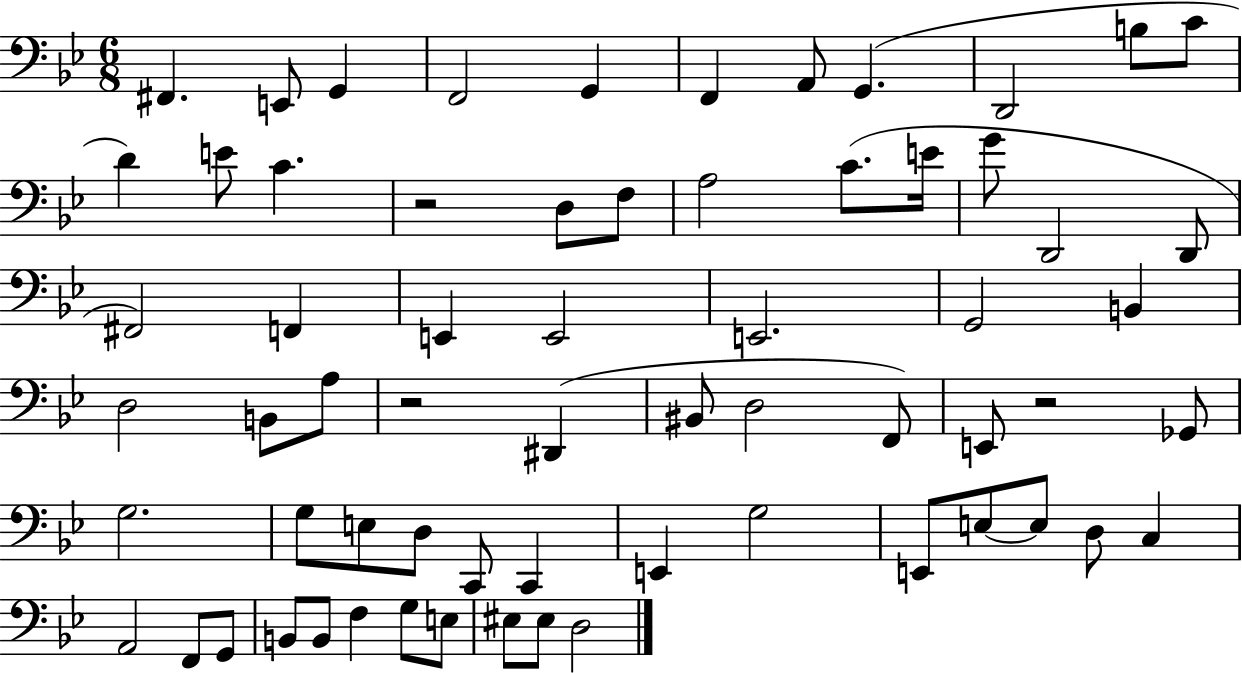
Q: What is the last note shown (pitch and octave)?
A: D3